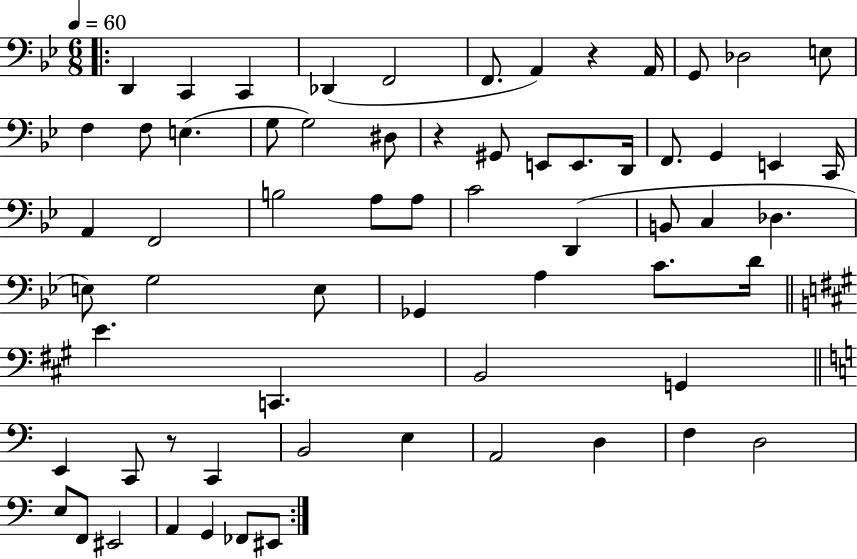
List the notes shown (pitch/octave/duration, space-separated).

D2/q C2/q C2/q Db2/q F2/h F2/e. A2/q R/q A2/s G2/e Db3/h E3/e F3/q F3/e E3/q. G3/e G3/h D#3/e R/q G#2/e E2/e E2/e. D2/s F2/e. G2/q E2/q C2/s A2/q F2/h B3/h A3/e A3/e C4/h D2/q B2/e C3/q Db3/q. E3/e G3/h E3/e Gb2/q A3/q C4/e. D4/s E4/q. C2/q. B2/h G2/q E2/q C2/e R/e C2/q B2/h E3/q A2/h D3/q F3/q D3/h E3/e F2/e E#2/h A2/q G2/q Fb2/e E#2/e